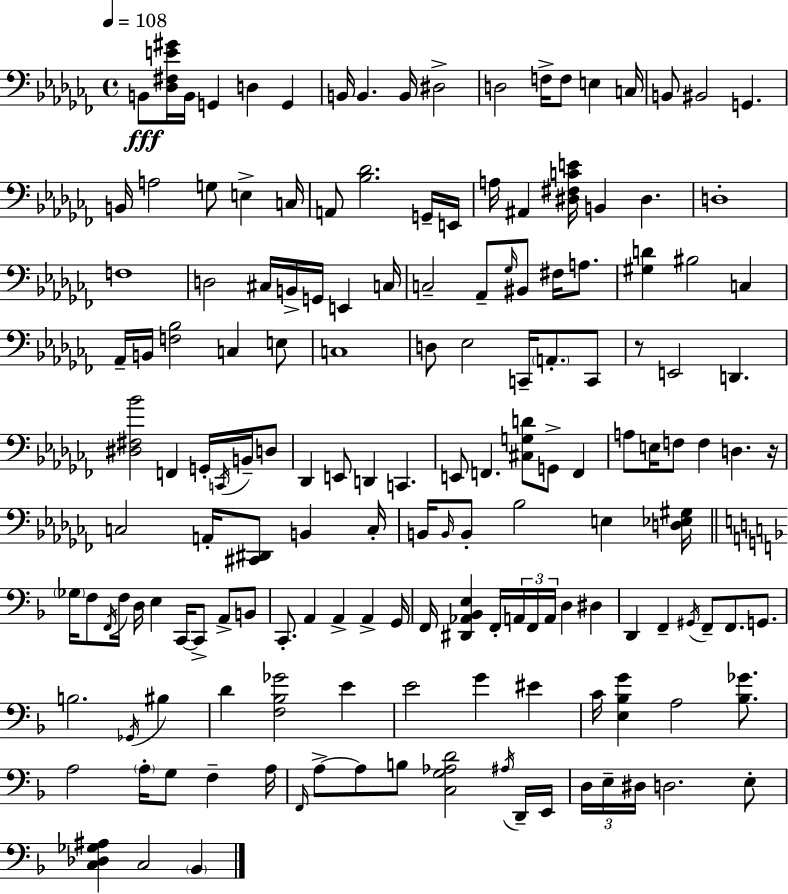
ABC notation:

X:1
T:
M:C
L:1/8
Q:1/4=108
K:Abm clef=bass
!fff!=B,, [D,^F,=E^G]/2 =B,,/2 =G,,2 =D,2 =G,,2 | =B,,/2 =B,,3 =B,,/2 !accent!^D,4 | =D,4 !accent!=F,/2 =F, =E,2 =C,/2 | =B,, ^B,,4 =G,,3 |
=B,,/2 =A,4 =G, !accent!=E,2 =C,/2 | =A,, [B,D]6 !tenuto!=G,,/2 =E,,/2 | =A,/2 ^A,,2 [^D,^F,=C=E]/2 =B,,2 ^D,3 | .=D,8 |
=F,8 | =D,4 ^C,/2 !accent!=B,,/2 =G,,/2 =E,,2 =C,/2 | !tenuto!=C,4 !tenuto!A,, {G,/2} ^B,, ^F,/2 =A,3/2 | [^G,=D]2 ^B,4 =C,2 |
!tenuto!A,,/2 =B,,/2 [=F,_B,]4 =C,2 =E, | =C,8 | =D, E,4 !tenuto!=C,,/2 .=A,,3/2 =C,, | z =E,,4 =D,,3 |
[^D,^F,B]4 =F,,2 .=G,,/2 {/=C,,/2} !tenuto!=B,,/2 =D, | D,,2 =E,, =D,,2 =C,,3 | =E,, =F,,3 [^C,=G,=D] !accent!=G,, =F,,2 | =A, =E,/2 =F, =F,2 =D,3 z/2 |
=C,4 .=A,,/2 [^C,,^D,,] =B,,2 .=C,/2 | =B,,/2 {=B,,/2} .=B,, _B,4 =E,2 [=D,_E,^G,]/2 ||
K:F clef=bass
_G,/2 F, {/F,,/2} F,/2 D,/2 E,2 C,,/2- !accent!C,, !accent!A,, =B,, | .C,,3/2 A,,2 !accent!A,,2 !accent!A,,2 G,,/2 | F,,/2 [^D,,_A,,B,,E,]2 .F,,/2 (3=A,,/2 F,,/2 =A,,/2 =D,2 ^D,2 | D,,2 !tenuto!F,,2 {/^G,,/2} !tenuto!F,, F,,3/2 =G,,3/2 |
=B,6 {/_G,,/2} ^B,2 | D2 [F,B,_G]4 E2 | E4 G2 ^E2 | C/2 [E,B,G]2 A,4 [B,_G]3/2 |
A,4 .A,/2 G, !tenuto!F,2 A,/2 | {F,,/2} !accent!A,- A, =B, [C,G,_A,D]4 {/^A,/2} !tenuto!D,,/2 E,,/2 | (3D,/2 !tenuto!E,/2 ^D,/2 =D,6 .E, | [C,_D,_G,^A,]2 C,4 B,,2 |]